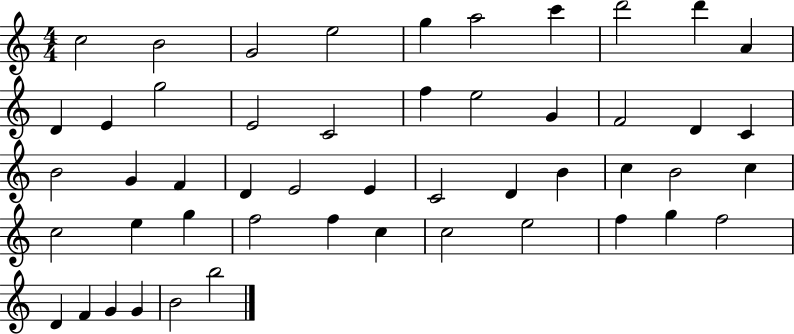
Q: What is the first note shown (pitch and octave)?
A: C5